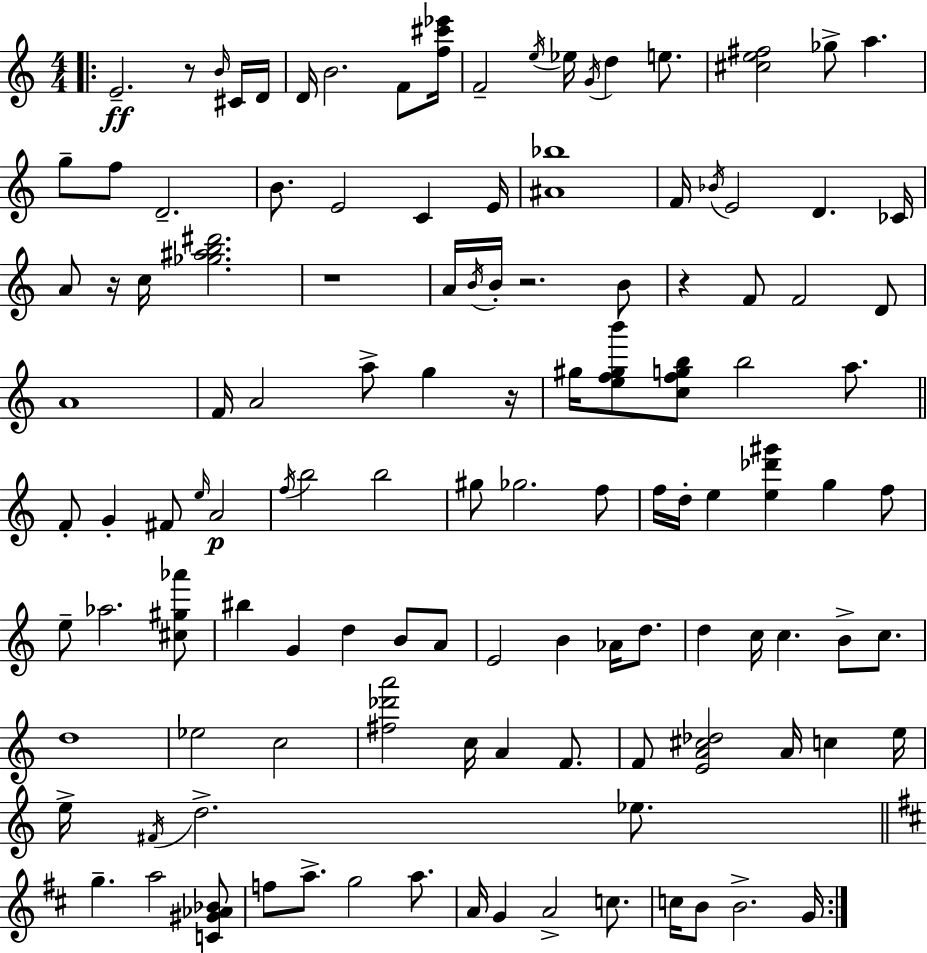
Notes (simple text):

E4/h. R/e {B4/s} C#4/s D4/s D4/s B4/h. F4/e [F5,C#6,Eb6]/s F4/h {E5/s} Eb5/s {G4/s} D5/q E5/e. [C#5,E5,F#5]/h Gb5/e A5/q. G5/e F5/e D4/h. B4/e. E4/h C4/q E4/s [A#4,Bb5]/w F4/s {Bb4/s} E4/h D4/q. Cb4/s A4/e R/s C5/s [Gb5,A#5,B5,D#6]/h. R/w A4/s {B4/s} B4/s R/h. B4/e R/q F4/e F4/h D4/e A4/w F4/s A4/h A5/e G5/q R/s G#5/s [E5,F5,G#5,B6]/e [C5,F5,G5,B5]/e B5/h A5/e. F4/e G4/q F#4/e {E5/s} A4/h {F5/s} B5/h B5/h G#5/e Gb5/h. F5/e F5/s D5/s E5/q [E5,Db6,G#6]/q G5/q F5/e E5/e Ab5/h. [C#5,G#5,Ab6]/e B#5/q G4/q D5/q B4/e A4/e E4/h B4/q Ab4/s D5/e. D5/q C5/s C5/q. B4/e C5/e. D5/w Eb5/h C5/h [F#5,Db6,A6]/h C5/s A4/q F4/e. F4/e [E4,A4,C#5,Db5]/h A4/s C5/q E5/s E5/s {F#4/s} D5/h. Eb5/e. G5/q. A5/h [C4,G#4,Ab4,Bb4]/e F5/e A5/e. G5/h A5/e. A4/s G4/q A4/h C5/e. C5/s B4/e B4/h. G4/s